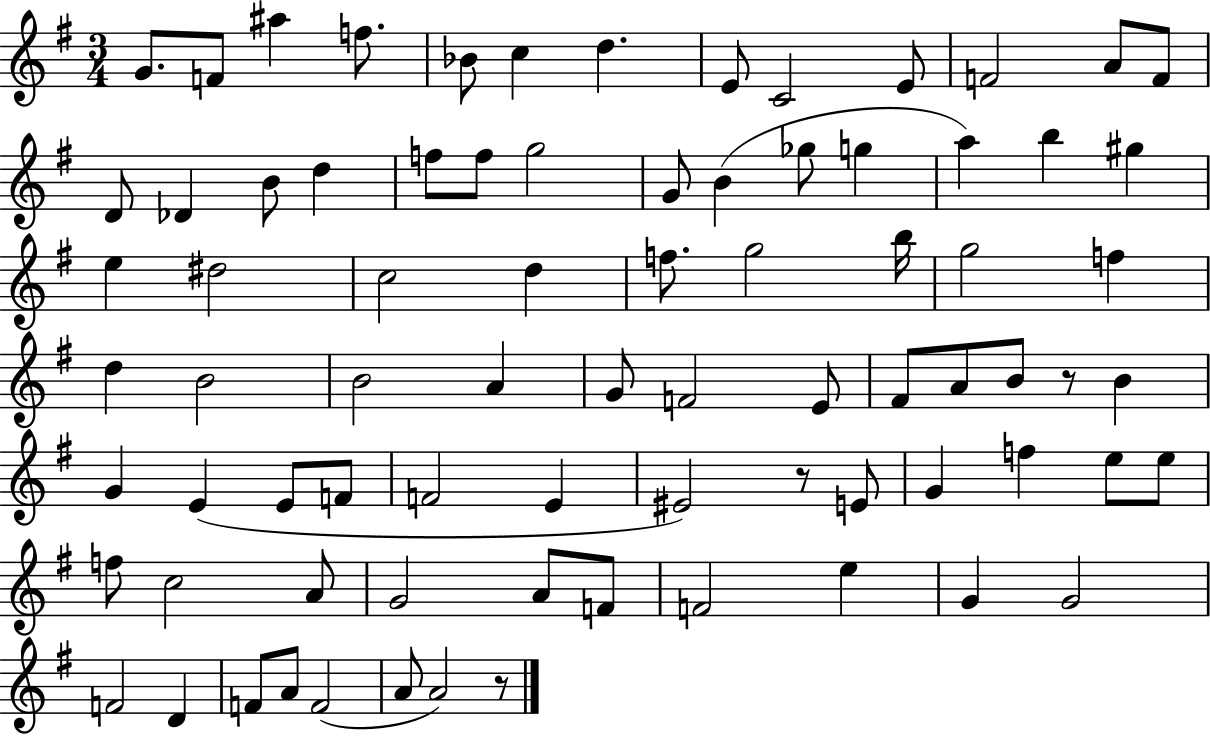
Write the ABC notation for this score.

X:1
T:
M:3/4
L:1/8
K:G
G3/2 =F ^a2 =f3/2 | _B c2 d3 | E C4 E | =F4 A =F |
D _D2 B =d2 | =f =f g4 | G (B2 _g =g2 | a2) b2 ^g2 |
e2 ^d4 | c4 d2 | =f3/2 g4 b/2 | g4 =f2 |
d2 B4 | B4 A2 | G =F4 E | F A B z B2 |
G2 (E2 E =F | =F4 E2 | ^E4) z =E | G2 =f2 e e |
=f c4 A | G4 A =F | =F4 e2 | G2 G4 |
=F4 D2 | =F A (=F4 | A A4) z |]